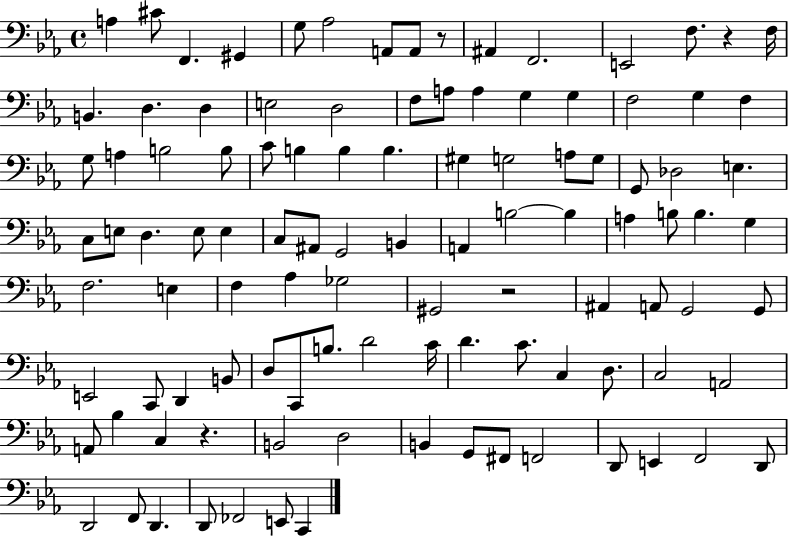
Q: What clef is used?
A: bass